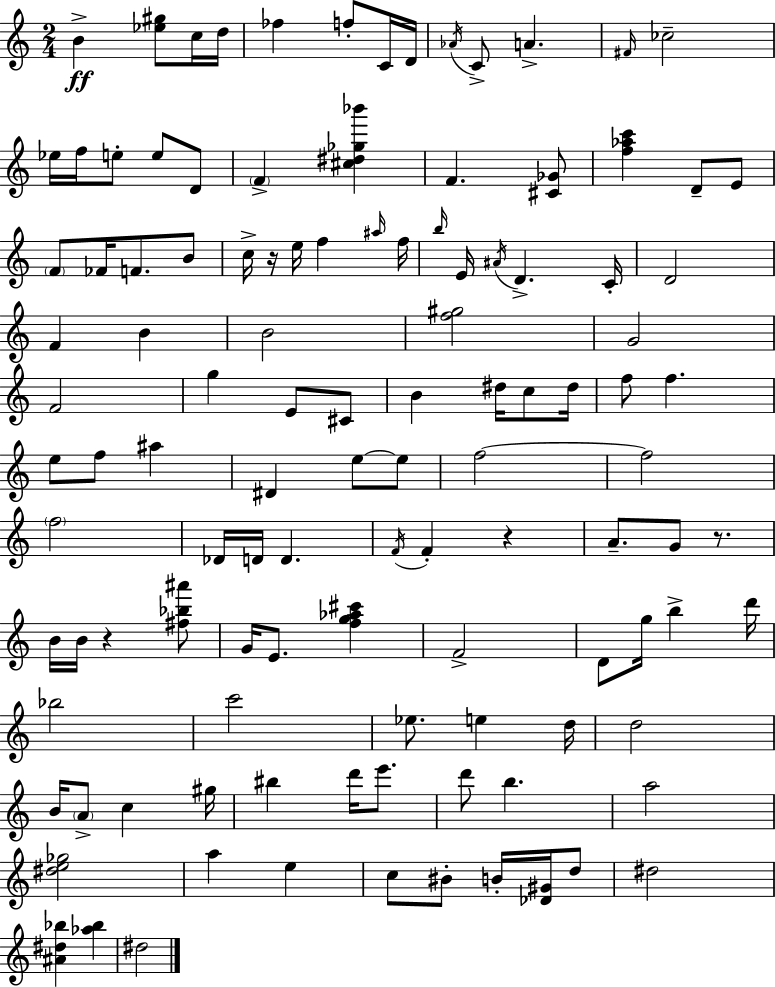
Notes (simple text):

B4/q [Eb5,G#5]/e C5/s D5/s Fb5/q F5/e C4/s D4/s {Ab4/s} C4/e A4/q. {F#4/s} Cb5/h Eb5/s F5/s E5/e E5/e D4/e F4/q [C#5,D#5,Gb5,Bb6]/q F4/q. [C#4,Gb4]/e [F5,Ab5,C6]/q D4/e E4/e F4/e Fb4/s F4/e. B4/e C5/s R/s E5/s F5/q {A#5/s} F5/s {B5/s} E4/s {A#4/s} D4/q. C4/s D4/h F4/q B4/q B4/h [F5,G#5]/h G4/h F4/h G5/q E4/e C#4/e B4/q D#5/s C5/e D#5/s F5/e F5/q. E5/e F5/e A#5/q D#4/q E5/e E5/e F5/h F5/h F5/h Db4/s D4/s D4/q. {F4/s} F4/q R/q A4/e. G4/e R/e. B4/s B4/s R/q [F#5,Bb5,A#6]/e G4/s E4/e. [F5,G5,Ab5,C#6]/q F4/h D4/e G5/s B5/q D6/s Bb5/h C6/h Eb5/e. E5/q D5/s D5/h B4/s A4/e C5/q G#5/s B#5/q D6/s E6/e. D6/e B5/q. A5/h [D#5,E5,Gb5]/h A5/q E5/q C5/e B#4/e B4/s [Db4,G#4]/s D5/e D#5/h [A#4,D#5,Bb5]/q [Ab5,Bb5]/q D#5/h